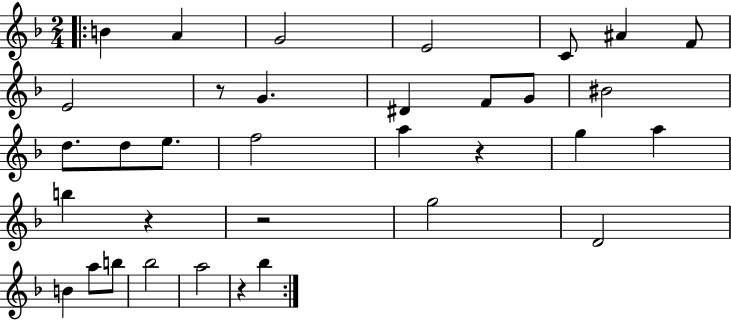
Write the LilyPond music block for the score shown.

{
  \clef treble
  \numericTimeSignature
  \time 2/4
  \key f \major
  \repeat volta 2 { \bar ".|:" b'4 a'4 | g'2 | e'2 | c'8 ais'4 f'8 | \break e'2 | r8 g'4. | dis'4 f'8 g'8 | bis'2 | \break d''8. d''8 e''8. | f''2 | a''4 r4 | g''4 a''4 | \break b''4 r4 | r2 | g''2 | d'2 | \break b'4 a''8 b''8 | bes''2 | a''2 | r4 bes''4 | \break }
}